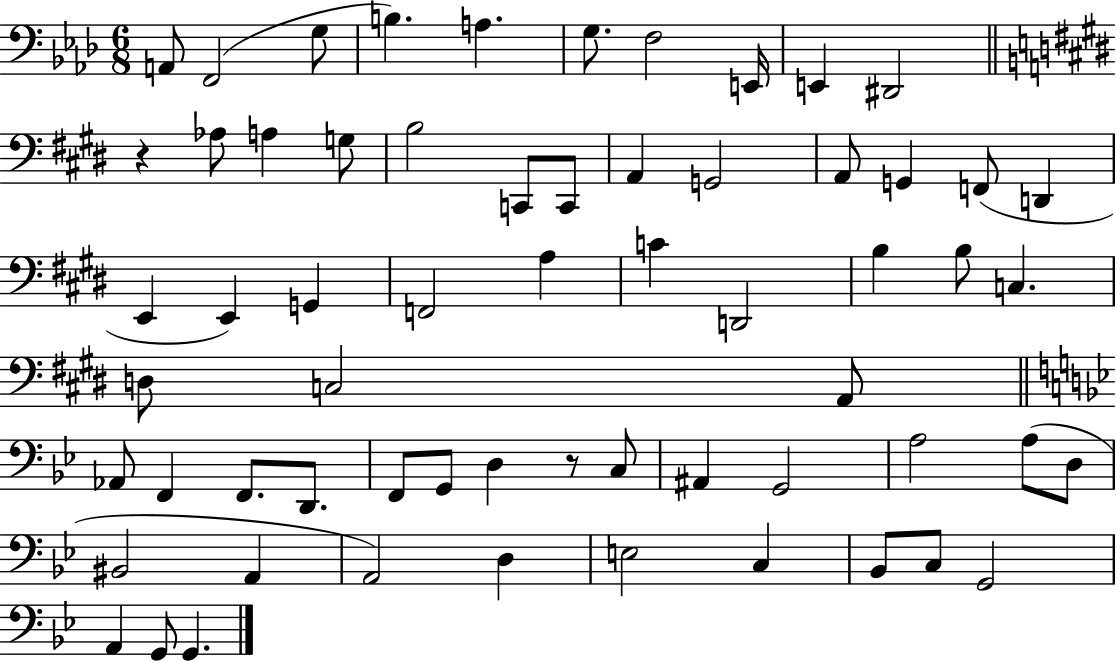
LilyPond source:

{
  \clef bass
  \numericTimeSignature
  \time 6/8
  \key aes \major
  a,8 f,2( g8 | b4.) a4. | g8. f2 e,16 | e,4 dis,2 | \break \bar "||" \break \key e \major r4 aes8 a4 g8 | b2 c,8 c,8 | a,4 g,2 | a,8 g,4 f,8( d,4 | \break e,4 e,4) g,4 | f,2 a4 | c'4 d,2 | b4 b8 c4. | \break d8 c2 a,8 | \bar "||" \break \key g \minor aes,8 f,4 f,8. d,8. | f,8 g,8 d4 r8 c8 | ais,4 g,2 | a2 a8( d8 | \break bis,2 a,4 | a,2) d4 | e2 c4 | bes,8 c8 g,2 | \break a,4 g,8 g,4. | \bar "|."
}